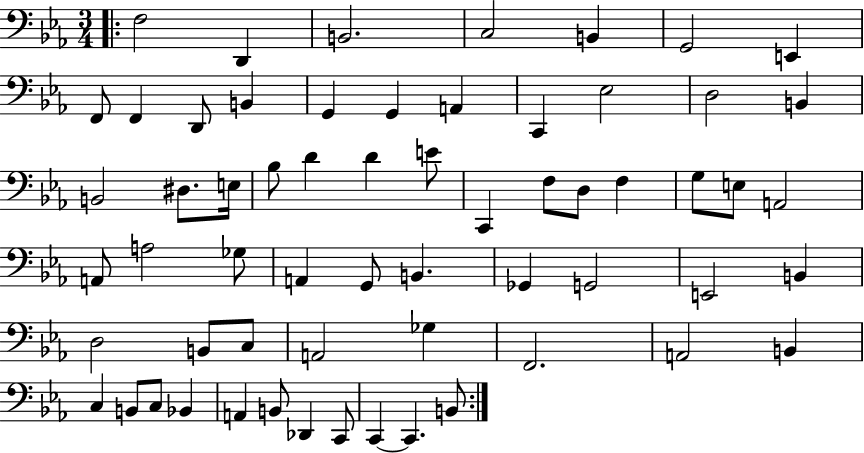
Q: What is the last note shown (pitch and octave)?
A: B2